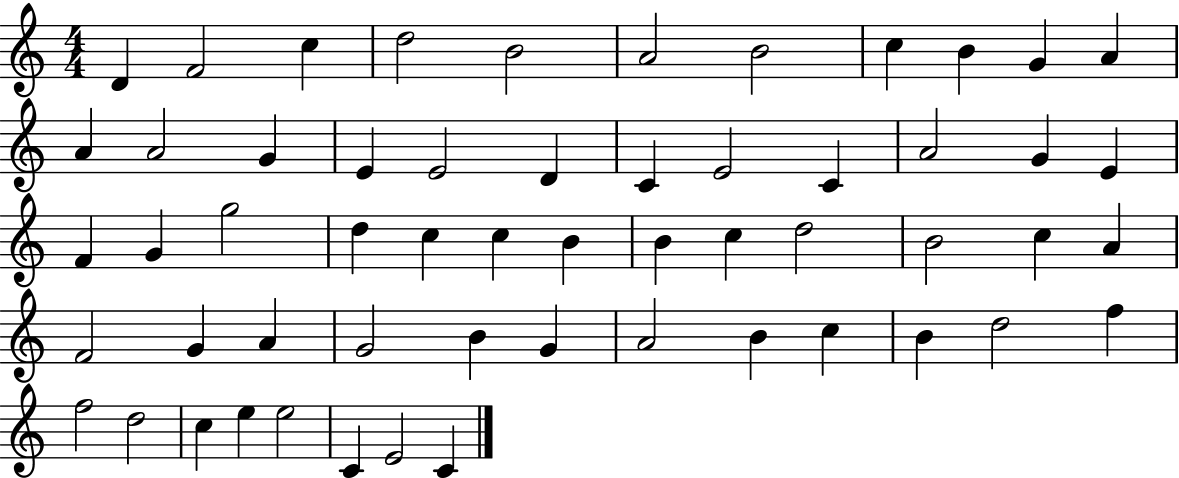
D4/q F4/h C5/q D5/h B4/h A4/h B4/h C5/q B4/q G4/q A4/q A4/q A4/h G4/q E4/q E4/h D4/q C4/q E4/h C4/q A4/h G4/q E4/q F4/q G4/q G5/h D5/q C5/q C5/q B4/q B4/q C5/q D5/h B4/h C5/q A4/q F4/h G4/q A4/q G4/h B4/q G4/q A4/h B4/q C5/q B4/q D5/h F5/q F5/h D5/h C5/q E5/q E5/h C4/q E4/h C4/q